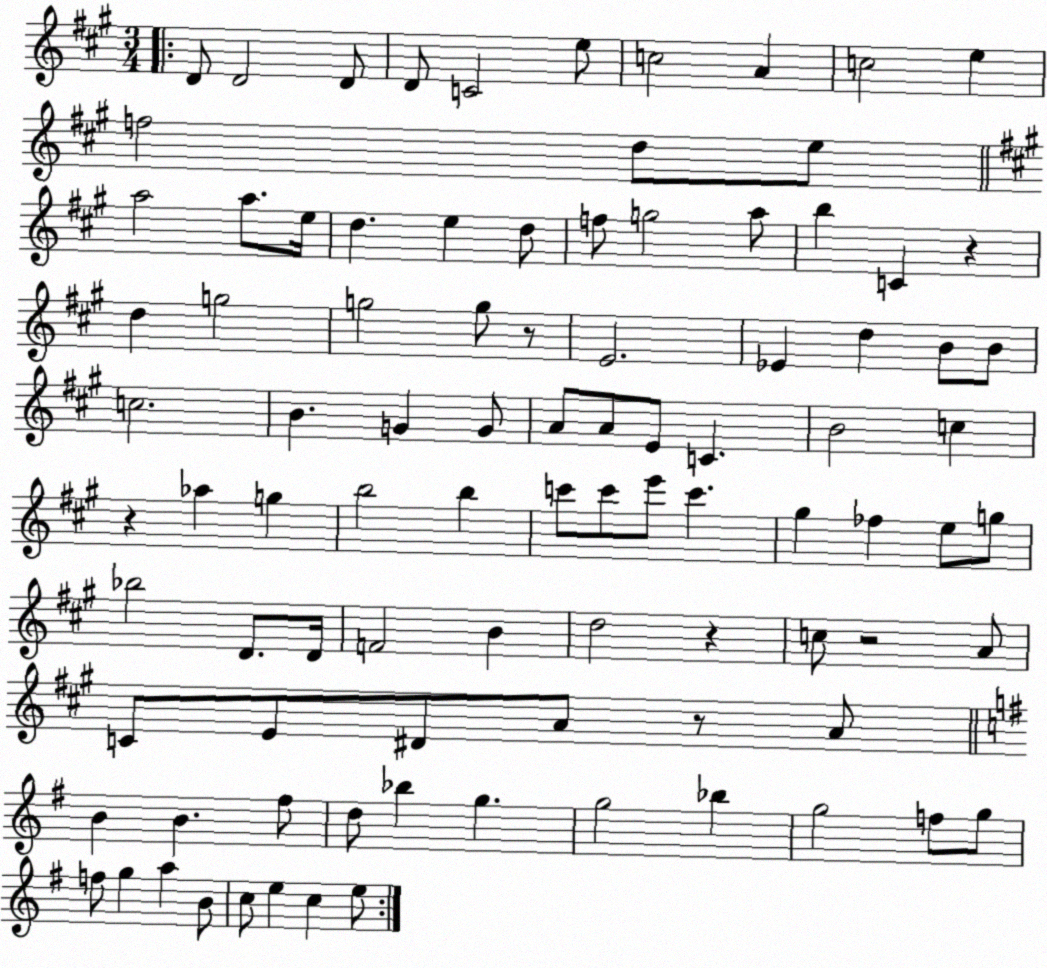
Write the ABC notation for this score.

X:1
T:
M:3/4
L:1/8
K:A
|: D D4 D | D =C4 e | =c4 A2 | =c4 e2 |
=f4 d e ||
K:A
a4 a3/2 e/2 | d3 e2 d | =f =g4 a | b2 =C2 z2 |
d2 =g4 | =g4 =g z | E6 | _E2 d2 B B |
=c6 | B3 =G2 =G | A A E =C3 | B4 =c2 |
z2 _a2 =g2 | b4 b2 | =c' =c' e' =c'3 | g2 _f2 e =g |
_b4 D3/2 D/2 | =F4 B2 | d4 z2 | =c z4 A |
=C E ^D A z A ||
K:Em
B2 B3 f | d _b2 g3 | g4 _b2 | g4 =f g |
=f g2 a2 B | c e2 c2 e :|